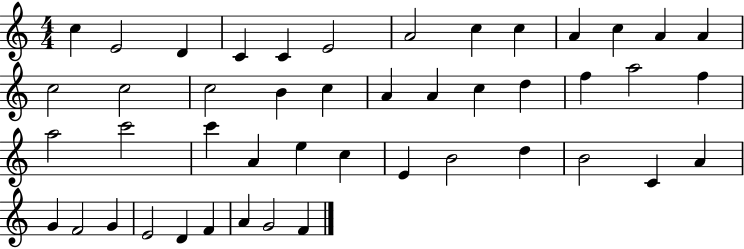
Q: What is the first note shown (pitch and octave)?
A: C5